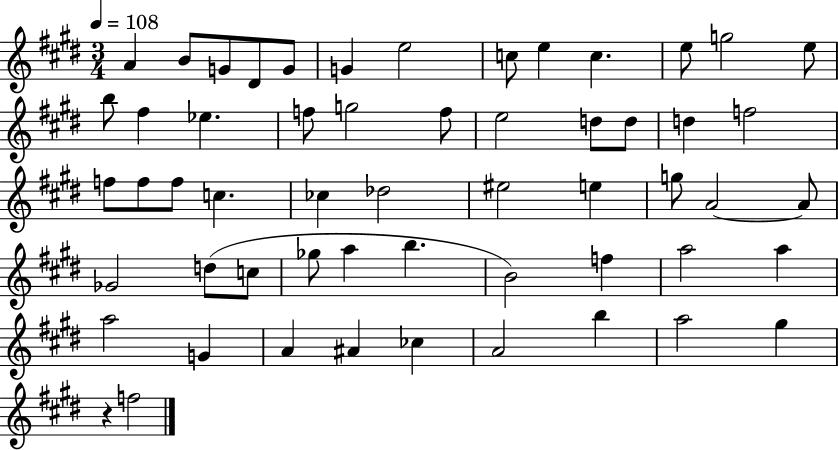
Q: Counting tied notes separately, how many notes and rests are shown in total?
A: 56